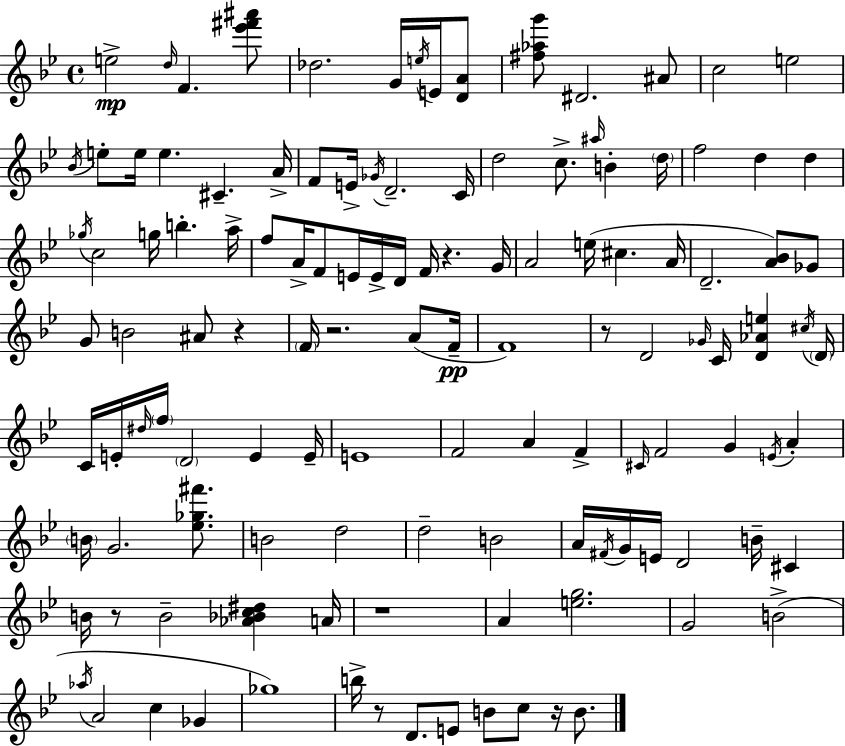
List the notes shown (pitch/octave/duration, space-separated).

E5/h {D5/s} F4/q. [Eb6,F#6,A#6]/e Db5/h. G4/s {E5/s} E4/s [D4,A4]/e [F#5,Ab5,G6]/e D#4/h. A#4/e C5/h E5/h {Bb4/s} E5/e E5/s E5/q. C#4/q. A4/s F4/e E4/s {Gb4/s} D4/h. C4/s D5/h C5/e. {A#5/s} B4/q D5/s F5/h D5/q D5/q {Gb5/s} C5/h G5/s B5/q. A5/s F5/e A4/s F4/e E4/s E4/s D4/s F4/s R/q. G4/s A4/h E5/s C#5/q. A4/s D4/h. [A4,Bb4]/e Gb4/e G4/e B4/h A#4/e R/q F4/s R/h. A4/e F4/s F4/w R/e D4/h {Gb4/s} C4/s [D4,Ab4,E5]/q {C#5/s} D4/s C4/s E4/s {D#5/s} F5/s D4/h E4/q E4/s E4/w F4/h A4/q F4/q {C#4/s} F4/h G4/q {E4/s} A4/q B4/s G4/h. [Eb5,Gb5,F#6]/e. B4/h D5/h D5/h B4/h A4/s {F#4/s} G4/s E4/s D4/h B4/s C#4/q B4/s R/e B4/h [Ab4,Bb4,C5,D#5]/q A4/s R/w A4/q [E5,G5]/h. G4/h B4/h {Ab5/s} A4/h C5/q Gb4/q Gb5/w B5/s R/e D4/e. E4/e B4/e C5/e R/s B4/e.